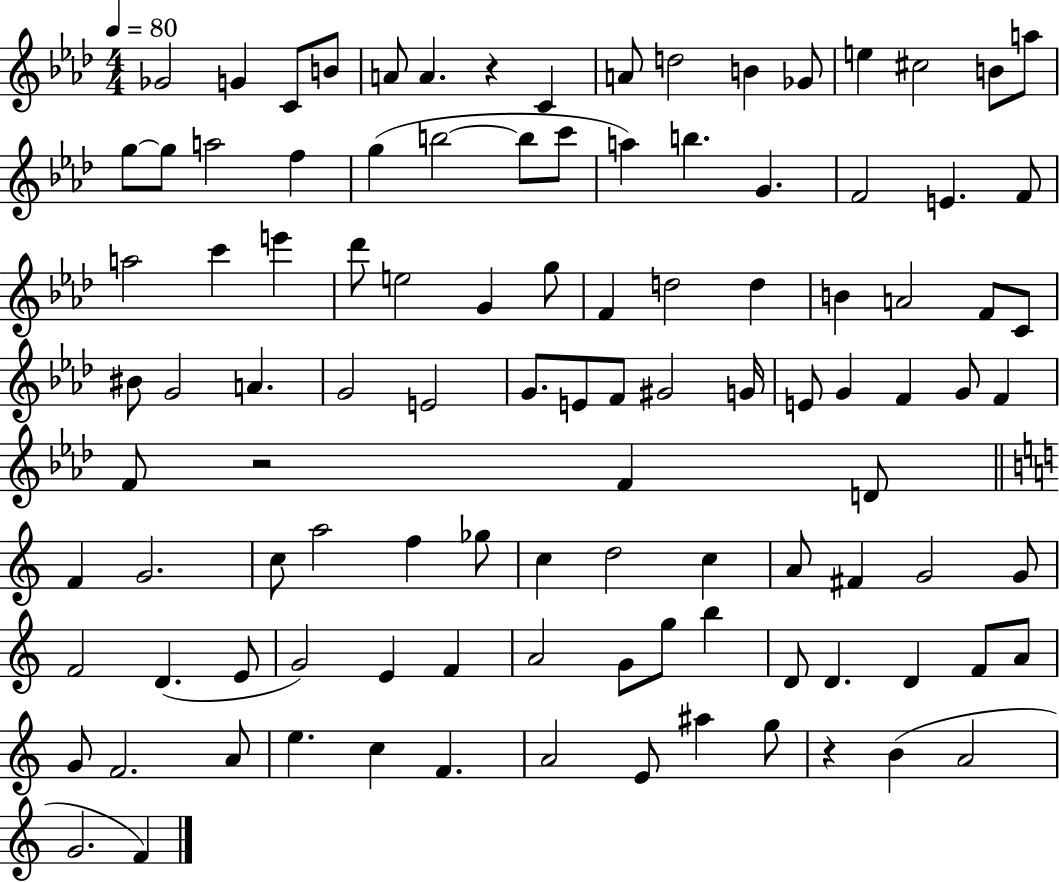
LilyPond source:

{
  \clef treble
  \numericTimeSignature
  \time 4/4
  \key aes \major
  \tempo 4 = 80
  ges'2 g'4 c'8 b'8 | a'8 a'4. r4 c'4 | a'8 d''2 b'4 ges'8 | e''4 cis''2 b'8 a''8 | \break g''8~ g''8 a''2 f''4 | g''4( b''2~ b''8 c'''8 | a''4) b''4. g'4. | f'2 e'4. f'8 | \break a''2 c'''4 e'''4 | des'''8 e''2 g'4 g''8 | f'4 d''2 d''4 | b'4 a'2 f'8 c'8 | \break bis'8 g'2 a'4. | g'2 e'2 | g'8. e'8 f'8 gis'2 g'16 | e'8 g'4 f'4 g'8 f'4 | \break f'8 r2 f'4 d'8 | \bar "||" \break \key c \major f'4 g'2. | c''8 a''2 f''4 ges''8 | c''4 d''2 c''4 | a'8 fis'4 g'2 g'8 | \break f'2 d'4.( e'8 | g'2) e'4 f'4 | a'2 g'8 g''8 b''4 | d'8 d'4. d'4 f'8 a'8 | \break g'8 f'2. a'8 | e''4. c''4 f'4. | a'2 e'8 ais''4 g''8 | r4 b'4( a'2 | \break g'2. f'4) | \bar "|."
}